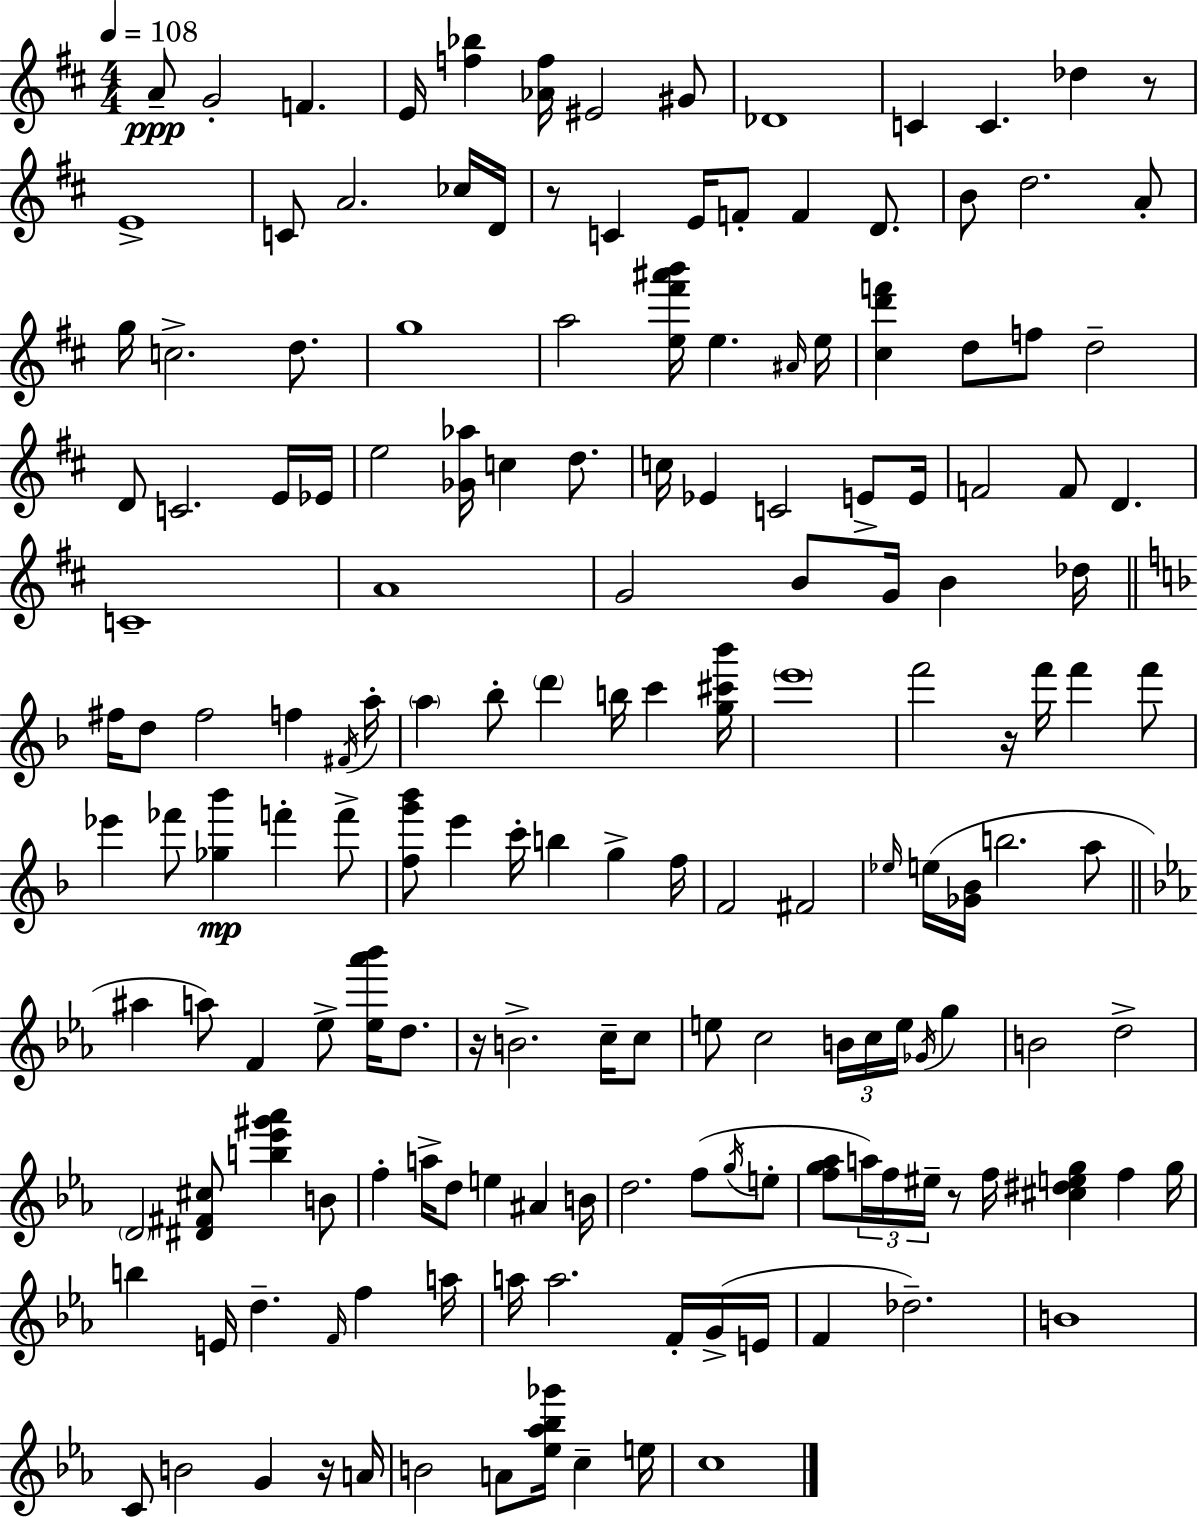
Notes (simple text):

A4/e G4/h F4/q. E4/s [F5,Bb5]/q [Ab4,F5]/s E#4/h G#4/e Db4/w C4/q C4/q. Db5/q R/e E4/w C4/e A4/h. Cb5/s D4/s R/e C4/q E4/s F4/e F4/q D4/e. B4/e D5/h. A4/e G5/s C5/h. D5/e. G5/w A5/h [E5,F#6,A#6,B6]/s E5/q. {A#4/s} E5/s [C#5,D6,F6]/q D5/e F5/e D5/h D4/e C4/h. E4/s Eb4/s E5/h [Gb4,Ab5]/s C5/q D5/e. C5/s Eb4/q C4/h E4/e E4/s F4/h F4/e D4/q. C4/w A4/w G4/h B4/e G4/s B4/q Db5/s F#5/s D5/e F#5/h F5/q {F#4/s} A5/s A5/q Bb5/e D6/q B5/s C6/q [G5,C#6,Bb6]/s E6/w F6/h R/s F6/s F6/q F6/e Eb6/q Fb6/e [Gb5,Bb6]/q F6/q F6/e [F5,G6,Bb6]/e E6/q C6/s B5/q G5/q F5/s F4/h F#4/h {Eb5/s} E5/s [Gb4,Bb4]/s B5/h. A5/e A#5/q A5/e F4/q Eb5/e [Eb5,Ab6,Bb6]/s D5/e. R/s B4/h. C5/s C5/e E5/e C5/h 3(B4/s C5/s E5/s) {Gb4/s} G5/q B4/h D5/h D4/h [D#4,F#4,C#5]/e [B5,Eb6,G#6,Ab6]/q B4/e F5/q A5/s D5/e E5/q A#4/q B4/s D5/h. F5/e {G5/s} E5/e [F5,G5,Ab5]/e 3(A5/s F5/s E#5/s) R/e F5/s [C#5,D#5,E5,G5]/q F5/q G5/s B5/q E4/s D5/q. {F4/s} F5/q A5/s A5/s A5/h. F4/s G4/s E4/s F4/q Db5/h. B4/w C4/e B4/h G4/q R/s A4/s B4/h A4/e [Eb5,Ab5,Bb5,Gb6]/s C5/q E5/s C5/w